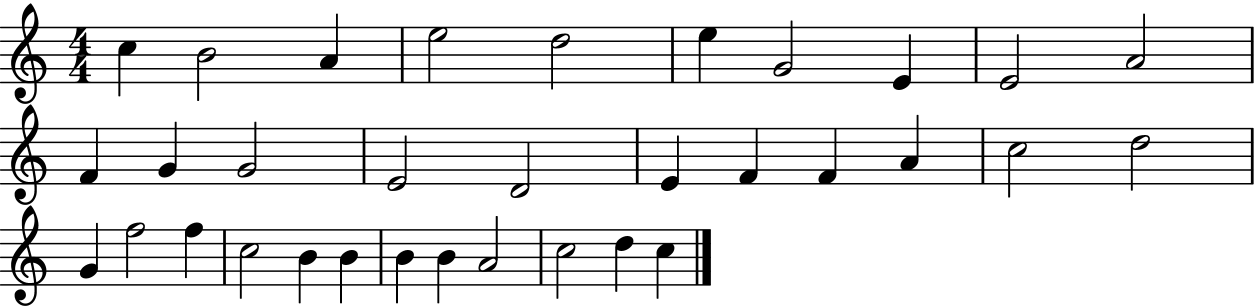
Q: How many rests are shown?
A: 0